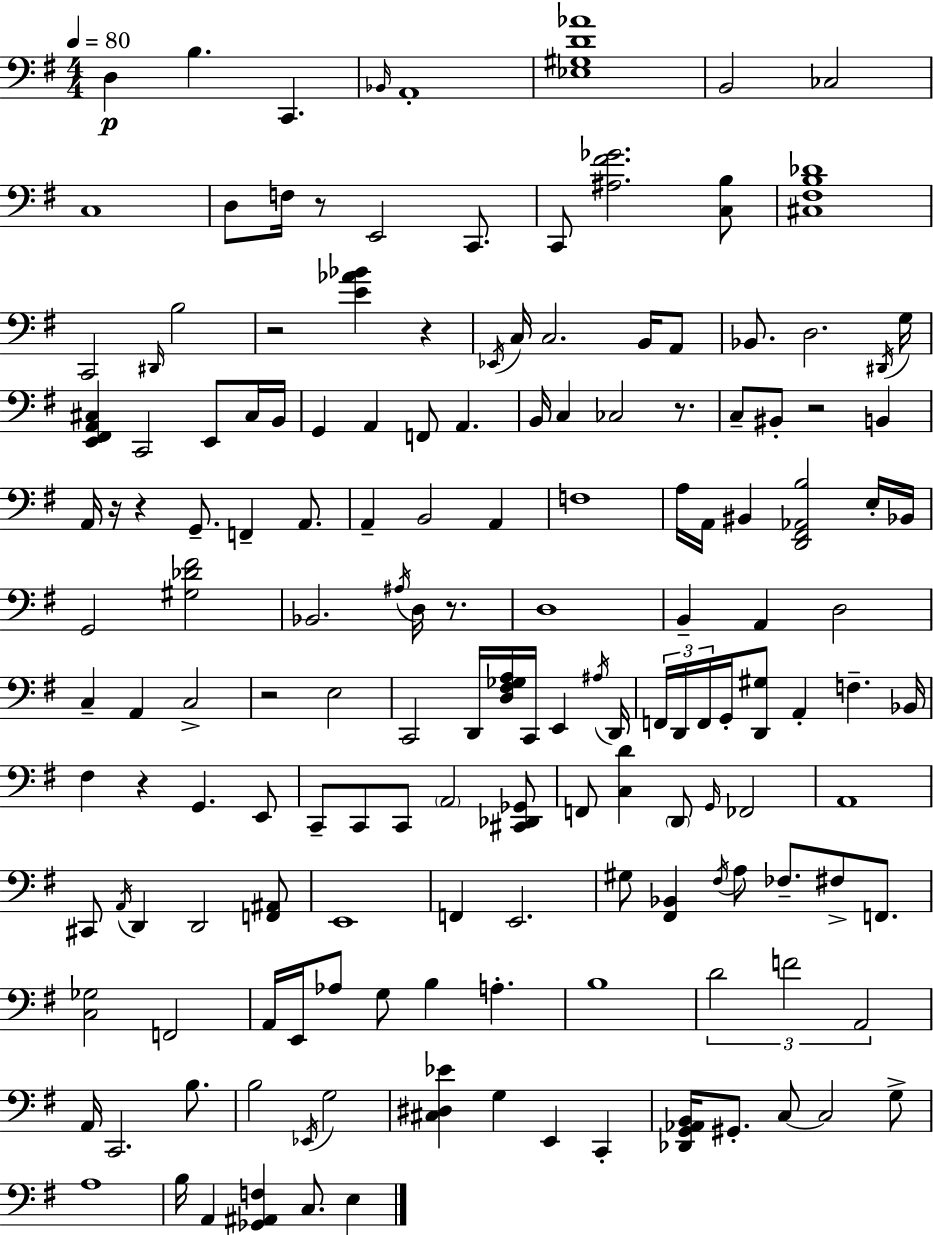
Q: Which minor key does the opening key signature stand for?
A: E minor